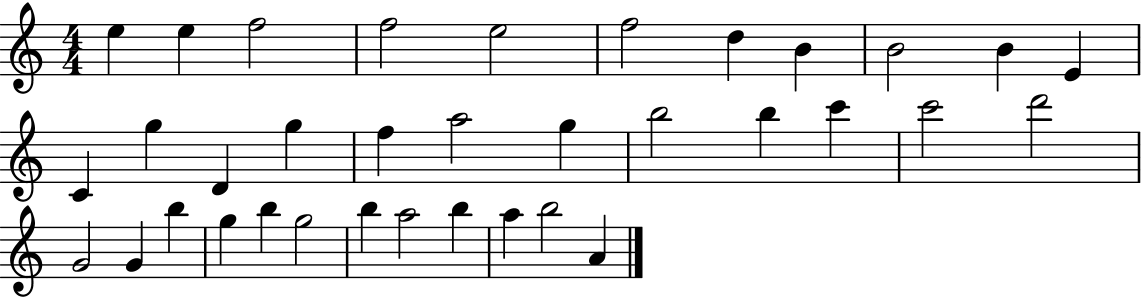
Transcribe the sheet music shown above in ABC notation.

X:1
T:
M:4/4
L:1/8
K:C
e2 e2 f4 | f4 e4 | f4 d2 B2 | B4 B2 E2 |
C2 g2 D2 g2 | f2 a4 g2 | b4 b2 c'2 | c'4 d'4 |
G4 G2 b2 | g2 b2 g4 | b2 a4 b2 | a2 b4 A2 |]